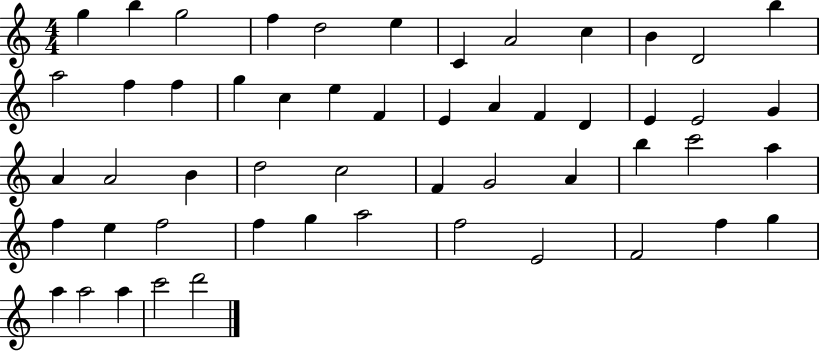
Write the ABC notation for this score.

X:1
T:
M:4/4
L:1/8
K:C
g2 b2 g4 | f2 d4 e2 | C2 A4 c2 | B2 D4 b2 |
a4 f2 f2 | g2 c2 e2 F2 | E2 A2 F2 D2 | E2 E4 G2 |
A2 A4 B2 | d4 c4 | F2 G4 A2 | b2 c'4 a2 |
f2 e2 f4 | f2 g2 a4 | f4 E4 | F4 f2 g2 |
a2 a4 a2 | c'4 d'4 |]